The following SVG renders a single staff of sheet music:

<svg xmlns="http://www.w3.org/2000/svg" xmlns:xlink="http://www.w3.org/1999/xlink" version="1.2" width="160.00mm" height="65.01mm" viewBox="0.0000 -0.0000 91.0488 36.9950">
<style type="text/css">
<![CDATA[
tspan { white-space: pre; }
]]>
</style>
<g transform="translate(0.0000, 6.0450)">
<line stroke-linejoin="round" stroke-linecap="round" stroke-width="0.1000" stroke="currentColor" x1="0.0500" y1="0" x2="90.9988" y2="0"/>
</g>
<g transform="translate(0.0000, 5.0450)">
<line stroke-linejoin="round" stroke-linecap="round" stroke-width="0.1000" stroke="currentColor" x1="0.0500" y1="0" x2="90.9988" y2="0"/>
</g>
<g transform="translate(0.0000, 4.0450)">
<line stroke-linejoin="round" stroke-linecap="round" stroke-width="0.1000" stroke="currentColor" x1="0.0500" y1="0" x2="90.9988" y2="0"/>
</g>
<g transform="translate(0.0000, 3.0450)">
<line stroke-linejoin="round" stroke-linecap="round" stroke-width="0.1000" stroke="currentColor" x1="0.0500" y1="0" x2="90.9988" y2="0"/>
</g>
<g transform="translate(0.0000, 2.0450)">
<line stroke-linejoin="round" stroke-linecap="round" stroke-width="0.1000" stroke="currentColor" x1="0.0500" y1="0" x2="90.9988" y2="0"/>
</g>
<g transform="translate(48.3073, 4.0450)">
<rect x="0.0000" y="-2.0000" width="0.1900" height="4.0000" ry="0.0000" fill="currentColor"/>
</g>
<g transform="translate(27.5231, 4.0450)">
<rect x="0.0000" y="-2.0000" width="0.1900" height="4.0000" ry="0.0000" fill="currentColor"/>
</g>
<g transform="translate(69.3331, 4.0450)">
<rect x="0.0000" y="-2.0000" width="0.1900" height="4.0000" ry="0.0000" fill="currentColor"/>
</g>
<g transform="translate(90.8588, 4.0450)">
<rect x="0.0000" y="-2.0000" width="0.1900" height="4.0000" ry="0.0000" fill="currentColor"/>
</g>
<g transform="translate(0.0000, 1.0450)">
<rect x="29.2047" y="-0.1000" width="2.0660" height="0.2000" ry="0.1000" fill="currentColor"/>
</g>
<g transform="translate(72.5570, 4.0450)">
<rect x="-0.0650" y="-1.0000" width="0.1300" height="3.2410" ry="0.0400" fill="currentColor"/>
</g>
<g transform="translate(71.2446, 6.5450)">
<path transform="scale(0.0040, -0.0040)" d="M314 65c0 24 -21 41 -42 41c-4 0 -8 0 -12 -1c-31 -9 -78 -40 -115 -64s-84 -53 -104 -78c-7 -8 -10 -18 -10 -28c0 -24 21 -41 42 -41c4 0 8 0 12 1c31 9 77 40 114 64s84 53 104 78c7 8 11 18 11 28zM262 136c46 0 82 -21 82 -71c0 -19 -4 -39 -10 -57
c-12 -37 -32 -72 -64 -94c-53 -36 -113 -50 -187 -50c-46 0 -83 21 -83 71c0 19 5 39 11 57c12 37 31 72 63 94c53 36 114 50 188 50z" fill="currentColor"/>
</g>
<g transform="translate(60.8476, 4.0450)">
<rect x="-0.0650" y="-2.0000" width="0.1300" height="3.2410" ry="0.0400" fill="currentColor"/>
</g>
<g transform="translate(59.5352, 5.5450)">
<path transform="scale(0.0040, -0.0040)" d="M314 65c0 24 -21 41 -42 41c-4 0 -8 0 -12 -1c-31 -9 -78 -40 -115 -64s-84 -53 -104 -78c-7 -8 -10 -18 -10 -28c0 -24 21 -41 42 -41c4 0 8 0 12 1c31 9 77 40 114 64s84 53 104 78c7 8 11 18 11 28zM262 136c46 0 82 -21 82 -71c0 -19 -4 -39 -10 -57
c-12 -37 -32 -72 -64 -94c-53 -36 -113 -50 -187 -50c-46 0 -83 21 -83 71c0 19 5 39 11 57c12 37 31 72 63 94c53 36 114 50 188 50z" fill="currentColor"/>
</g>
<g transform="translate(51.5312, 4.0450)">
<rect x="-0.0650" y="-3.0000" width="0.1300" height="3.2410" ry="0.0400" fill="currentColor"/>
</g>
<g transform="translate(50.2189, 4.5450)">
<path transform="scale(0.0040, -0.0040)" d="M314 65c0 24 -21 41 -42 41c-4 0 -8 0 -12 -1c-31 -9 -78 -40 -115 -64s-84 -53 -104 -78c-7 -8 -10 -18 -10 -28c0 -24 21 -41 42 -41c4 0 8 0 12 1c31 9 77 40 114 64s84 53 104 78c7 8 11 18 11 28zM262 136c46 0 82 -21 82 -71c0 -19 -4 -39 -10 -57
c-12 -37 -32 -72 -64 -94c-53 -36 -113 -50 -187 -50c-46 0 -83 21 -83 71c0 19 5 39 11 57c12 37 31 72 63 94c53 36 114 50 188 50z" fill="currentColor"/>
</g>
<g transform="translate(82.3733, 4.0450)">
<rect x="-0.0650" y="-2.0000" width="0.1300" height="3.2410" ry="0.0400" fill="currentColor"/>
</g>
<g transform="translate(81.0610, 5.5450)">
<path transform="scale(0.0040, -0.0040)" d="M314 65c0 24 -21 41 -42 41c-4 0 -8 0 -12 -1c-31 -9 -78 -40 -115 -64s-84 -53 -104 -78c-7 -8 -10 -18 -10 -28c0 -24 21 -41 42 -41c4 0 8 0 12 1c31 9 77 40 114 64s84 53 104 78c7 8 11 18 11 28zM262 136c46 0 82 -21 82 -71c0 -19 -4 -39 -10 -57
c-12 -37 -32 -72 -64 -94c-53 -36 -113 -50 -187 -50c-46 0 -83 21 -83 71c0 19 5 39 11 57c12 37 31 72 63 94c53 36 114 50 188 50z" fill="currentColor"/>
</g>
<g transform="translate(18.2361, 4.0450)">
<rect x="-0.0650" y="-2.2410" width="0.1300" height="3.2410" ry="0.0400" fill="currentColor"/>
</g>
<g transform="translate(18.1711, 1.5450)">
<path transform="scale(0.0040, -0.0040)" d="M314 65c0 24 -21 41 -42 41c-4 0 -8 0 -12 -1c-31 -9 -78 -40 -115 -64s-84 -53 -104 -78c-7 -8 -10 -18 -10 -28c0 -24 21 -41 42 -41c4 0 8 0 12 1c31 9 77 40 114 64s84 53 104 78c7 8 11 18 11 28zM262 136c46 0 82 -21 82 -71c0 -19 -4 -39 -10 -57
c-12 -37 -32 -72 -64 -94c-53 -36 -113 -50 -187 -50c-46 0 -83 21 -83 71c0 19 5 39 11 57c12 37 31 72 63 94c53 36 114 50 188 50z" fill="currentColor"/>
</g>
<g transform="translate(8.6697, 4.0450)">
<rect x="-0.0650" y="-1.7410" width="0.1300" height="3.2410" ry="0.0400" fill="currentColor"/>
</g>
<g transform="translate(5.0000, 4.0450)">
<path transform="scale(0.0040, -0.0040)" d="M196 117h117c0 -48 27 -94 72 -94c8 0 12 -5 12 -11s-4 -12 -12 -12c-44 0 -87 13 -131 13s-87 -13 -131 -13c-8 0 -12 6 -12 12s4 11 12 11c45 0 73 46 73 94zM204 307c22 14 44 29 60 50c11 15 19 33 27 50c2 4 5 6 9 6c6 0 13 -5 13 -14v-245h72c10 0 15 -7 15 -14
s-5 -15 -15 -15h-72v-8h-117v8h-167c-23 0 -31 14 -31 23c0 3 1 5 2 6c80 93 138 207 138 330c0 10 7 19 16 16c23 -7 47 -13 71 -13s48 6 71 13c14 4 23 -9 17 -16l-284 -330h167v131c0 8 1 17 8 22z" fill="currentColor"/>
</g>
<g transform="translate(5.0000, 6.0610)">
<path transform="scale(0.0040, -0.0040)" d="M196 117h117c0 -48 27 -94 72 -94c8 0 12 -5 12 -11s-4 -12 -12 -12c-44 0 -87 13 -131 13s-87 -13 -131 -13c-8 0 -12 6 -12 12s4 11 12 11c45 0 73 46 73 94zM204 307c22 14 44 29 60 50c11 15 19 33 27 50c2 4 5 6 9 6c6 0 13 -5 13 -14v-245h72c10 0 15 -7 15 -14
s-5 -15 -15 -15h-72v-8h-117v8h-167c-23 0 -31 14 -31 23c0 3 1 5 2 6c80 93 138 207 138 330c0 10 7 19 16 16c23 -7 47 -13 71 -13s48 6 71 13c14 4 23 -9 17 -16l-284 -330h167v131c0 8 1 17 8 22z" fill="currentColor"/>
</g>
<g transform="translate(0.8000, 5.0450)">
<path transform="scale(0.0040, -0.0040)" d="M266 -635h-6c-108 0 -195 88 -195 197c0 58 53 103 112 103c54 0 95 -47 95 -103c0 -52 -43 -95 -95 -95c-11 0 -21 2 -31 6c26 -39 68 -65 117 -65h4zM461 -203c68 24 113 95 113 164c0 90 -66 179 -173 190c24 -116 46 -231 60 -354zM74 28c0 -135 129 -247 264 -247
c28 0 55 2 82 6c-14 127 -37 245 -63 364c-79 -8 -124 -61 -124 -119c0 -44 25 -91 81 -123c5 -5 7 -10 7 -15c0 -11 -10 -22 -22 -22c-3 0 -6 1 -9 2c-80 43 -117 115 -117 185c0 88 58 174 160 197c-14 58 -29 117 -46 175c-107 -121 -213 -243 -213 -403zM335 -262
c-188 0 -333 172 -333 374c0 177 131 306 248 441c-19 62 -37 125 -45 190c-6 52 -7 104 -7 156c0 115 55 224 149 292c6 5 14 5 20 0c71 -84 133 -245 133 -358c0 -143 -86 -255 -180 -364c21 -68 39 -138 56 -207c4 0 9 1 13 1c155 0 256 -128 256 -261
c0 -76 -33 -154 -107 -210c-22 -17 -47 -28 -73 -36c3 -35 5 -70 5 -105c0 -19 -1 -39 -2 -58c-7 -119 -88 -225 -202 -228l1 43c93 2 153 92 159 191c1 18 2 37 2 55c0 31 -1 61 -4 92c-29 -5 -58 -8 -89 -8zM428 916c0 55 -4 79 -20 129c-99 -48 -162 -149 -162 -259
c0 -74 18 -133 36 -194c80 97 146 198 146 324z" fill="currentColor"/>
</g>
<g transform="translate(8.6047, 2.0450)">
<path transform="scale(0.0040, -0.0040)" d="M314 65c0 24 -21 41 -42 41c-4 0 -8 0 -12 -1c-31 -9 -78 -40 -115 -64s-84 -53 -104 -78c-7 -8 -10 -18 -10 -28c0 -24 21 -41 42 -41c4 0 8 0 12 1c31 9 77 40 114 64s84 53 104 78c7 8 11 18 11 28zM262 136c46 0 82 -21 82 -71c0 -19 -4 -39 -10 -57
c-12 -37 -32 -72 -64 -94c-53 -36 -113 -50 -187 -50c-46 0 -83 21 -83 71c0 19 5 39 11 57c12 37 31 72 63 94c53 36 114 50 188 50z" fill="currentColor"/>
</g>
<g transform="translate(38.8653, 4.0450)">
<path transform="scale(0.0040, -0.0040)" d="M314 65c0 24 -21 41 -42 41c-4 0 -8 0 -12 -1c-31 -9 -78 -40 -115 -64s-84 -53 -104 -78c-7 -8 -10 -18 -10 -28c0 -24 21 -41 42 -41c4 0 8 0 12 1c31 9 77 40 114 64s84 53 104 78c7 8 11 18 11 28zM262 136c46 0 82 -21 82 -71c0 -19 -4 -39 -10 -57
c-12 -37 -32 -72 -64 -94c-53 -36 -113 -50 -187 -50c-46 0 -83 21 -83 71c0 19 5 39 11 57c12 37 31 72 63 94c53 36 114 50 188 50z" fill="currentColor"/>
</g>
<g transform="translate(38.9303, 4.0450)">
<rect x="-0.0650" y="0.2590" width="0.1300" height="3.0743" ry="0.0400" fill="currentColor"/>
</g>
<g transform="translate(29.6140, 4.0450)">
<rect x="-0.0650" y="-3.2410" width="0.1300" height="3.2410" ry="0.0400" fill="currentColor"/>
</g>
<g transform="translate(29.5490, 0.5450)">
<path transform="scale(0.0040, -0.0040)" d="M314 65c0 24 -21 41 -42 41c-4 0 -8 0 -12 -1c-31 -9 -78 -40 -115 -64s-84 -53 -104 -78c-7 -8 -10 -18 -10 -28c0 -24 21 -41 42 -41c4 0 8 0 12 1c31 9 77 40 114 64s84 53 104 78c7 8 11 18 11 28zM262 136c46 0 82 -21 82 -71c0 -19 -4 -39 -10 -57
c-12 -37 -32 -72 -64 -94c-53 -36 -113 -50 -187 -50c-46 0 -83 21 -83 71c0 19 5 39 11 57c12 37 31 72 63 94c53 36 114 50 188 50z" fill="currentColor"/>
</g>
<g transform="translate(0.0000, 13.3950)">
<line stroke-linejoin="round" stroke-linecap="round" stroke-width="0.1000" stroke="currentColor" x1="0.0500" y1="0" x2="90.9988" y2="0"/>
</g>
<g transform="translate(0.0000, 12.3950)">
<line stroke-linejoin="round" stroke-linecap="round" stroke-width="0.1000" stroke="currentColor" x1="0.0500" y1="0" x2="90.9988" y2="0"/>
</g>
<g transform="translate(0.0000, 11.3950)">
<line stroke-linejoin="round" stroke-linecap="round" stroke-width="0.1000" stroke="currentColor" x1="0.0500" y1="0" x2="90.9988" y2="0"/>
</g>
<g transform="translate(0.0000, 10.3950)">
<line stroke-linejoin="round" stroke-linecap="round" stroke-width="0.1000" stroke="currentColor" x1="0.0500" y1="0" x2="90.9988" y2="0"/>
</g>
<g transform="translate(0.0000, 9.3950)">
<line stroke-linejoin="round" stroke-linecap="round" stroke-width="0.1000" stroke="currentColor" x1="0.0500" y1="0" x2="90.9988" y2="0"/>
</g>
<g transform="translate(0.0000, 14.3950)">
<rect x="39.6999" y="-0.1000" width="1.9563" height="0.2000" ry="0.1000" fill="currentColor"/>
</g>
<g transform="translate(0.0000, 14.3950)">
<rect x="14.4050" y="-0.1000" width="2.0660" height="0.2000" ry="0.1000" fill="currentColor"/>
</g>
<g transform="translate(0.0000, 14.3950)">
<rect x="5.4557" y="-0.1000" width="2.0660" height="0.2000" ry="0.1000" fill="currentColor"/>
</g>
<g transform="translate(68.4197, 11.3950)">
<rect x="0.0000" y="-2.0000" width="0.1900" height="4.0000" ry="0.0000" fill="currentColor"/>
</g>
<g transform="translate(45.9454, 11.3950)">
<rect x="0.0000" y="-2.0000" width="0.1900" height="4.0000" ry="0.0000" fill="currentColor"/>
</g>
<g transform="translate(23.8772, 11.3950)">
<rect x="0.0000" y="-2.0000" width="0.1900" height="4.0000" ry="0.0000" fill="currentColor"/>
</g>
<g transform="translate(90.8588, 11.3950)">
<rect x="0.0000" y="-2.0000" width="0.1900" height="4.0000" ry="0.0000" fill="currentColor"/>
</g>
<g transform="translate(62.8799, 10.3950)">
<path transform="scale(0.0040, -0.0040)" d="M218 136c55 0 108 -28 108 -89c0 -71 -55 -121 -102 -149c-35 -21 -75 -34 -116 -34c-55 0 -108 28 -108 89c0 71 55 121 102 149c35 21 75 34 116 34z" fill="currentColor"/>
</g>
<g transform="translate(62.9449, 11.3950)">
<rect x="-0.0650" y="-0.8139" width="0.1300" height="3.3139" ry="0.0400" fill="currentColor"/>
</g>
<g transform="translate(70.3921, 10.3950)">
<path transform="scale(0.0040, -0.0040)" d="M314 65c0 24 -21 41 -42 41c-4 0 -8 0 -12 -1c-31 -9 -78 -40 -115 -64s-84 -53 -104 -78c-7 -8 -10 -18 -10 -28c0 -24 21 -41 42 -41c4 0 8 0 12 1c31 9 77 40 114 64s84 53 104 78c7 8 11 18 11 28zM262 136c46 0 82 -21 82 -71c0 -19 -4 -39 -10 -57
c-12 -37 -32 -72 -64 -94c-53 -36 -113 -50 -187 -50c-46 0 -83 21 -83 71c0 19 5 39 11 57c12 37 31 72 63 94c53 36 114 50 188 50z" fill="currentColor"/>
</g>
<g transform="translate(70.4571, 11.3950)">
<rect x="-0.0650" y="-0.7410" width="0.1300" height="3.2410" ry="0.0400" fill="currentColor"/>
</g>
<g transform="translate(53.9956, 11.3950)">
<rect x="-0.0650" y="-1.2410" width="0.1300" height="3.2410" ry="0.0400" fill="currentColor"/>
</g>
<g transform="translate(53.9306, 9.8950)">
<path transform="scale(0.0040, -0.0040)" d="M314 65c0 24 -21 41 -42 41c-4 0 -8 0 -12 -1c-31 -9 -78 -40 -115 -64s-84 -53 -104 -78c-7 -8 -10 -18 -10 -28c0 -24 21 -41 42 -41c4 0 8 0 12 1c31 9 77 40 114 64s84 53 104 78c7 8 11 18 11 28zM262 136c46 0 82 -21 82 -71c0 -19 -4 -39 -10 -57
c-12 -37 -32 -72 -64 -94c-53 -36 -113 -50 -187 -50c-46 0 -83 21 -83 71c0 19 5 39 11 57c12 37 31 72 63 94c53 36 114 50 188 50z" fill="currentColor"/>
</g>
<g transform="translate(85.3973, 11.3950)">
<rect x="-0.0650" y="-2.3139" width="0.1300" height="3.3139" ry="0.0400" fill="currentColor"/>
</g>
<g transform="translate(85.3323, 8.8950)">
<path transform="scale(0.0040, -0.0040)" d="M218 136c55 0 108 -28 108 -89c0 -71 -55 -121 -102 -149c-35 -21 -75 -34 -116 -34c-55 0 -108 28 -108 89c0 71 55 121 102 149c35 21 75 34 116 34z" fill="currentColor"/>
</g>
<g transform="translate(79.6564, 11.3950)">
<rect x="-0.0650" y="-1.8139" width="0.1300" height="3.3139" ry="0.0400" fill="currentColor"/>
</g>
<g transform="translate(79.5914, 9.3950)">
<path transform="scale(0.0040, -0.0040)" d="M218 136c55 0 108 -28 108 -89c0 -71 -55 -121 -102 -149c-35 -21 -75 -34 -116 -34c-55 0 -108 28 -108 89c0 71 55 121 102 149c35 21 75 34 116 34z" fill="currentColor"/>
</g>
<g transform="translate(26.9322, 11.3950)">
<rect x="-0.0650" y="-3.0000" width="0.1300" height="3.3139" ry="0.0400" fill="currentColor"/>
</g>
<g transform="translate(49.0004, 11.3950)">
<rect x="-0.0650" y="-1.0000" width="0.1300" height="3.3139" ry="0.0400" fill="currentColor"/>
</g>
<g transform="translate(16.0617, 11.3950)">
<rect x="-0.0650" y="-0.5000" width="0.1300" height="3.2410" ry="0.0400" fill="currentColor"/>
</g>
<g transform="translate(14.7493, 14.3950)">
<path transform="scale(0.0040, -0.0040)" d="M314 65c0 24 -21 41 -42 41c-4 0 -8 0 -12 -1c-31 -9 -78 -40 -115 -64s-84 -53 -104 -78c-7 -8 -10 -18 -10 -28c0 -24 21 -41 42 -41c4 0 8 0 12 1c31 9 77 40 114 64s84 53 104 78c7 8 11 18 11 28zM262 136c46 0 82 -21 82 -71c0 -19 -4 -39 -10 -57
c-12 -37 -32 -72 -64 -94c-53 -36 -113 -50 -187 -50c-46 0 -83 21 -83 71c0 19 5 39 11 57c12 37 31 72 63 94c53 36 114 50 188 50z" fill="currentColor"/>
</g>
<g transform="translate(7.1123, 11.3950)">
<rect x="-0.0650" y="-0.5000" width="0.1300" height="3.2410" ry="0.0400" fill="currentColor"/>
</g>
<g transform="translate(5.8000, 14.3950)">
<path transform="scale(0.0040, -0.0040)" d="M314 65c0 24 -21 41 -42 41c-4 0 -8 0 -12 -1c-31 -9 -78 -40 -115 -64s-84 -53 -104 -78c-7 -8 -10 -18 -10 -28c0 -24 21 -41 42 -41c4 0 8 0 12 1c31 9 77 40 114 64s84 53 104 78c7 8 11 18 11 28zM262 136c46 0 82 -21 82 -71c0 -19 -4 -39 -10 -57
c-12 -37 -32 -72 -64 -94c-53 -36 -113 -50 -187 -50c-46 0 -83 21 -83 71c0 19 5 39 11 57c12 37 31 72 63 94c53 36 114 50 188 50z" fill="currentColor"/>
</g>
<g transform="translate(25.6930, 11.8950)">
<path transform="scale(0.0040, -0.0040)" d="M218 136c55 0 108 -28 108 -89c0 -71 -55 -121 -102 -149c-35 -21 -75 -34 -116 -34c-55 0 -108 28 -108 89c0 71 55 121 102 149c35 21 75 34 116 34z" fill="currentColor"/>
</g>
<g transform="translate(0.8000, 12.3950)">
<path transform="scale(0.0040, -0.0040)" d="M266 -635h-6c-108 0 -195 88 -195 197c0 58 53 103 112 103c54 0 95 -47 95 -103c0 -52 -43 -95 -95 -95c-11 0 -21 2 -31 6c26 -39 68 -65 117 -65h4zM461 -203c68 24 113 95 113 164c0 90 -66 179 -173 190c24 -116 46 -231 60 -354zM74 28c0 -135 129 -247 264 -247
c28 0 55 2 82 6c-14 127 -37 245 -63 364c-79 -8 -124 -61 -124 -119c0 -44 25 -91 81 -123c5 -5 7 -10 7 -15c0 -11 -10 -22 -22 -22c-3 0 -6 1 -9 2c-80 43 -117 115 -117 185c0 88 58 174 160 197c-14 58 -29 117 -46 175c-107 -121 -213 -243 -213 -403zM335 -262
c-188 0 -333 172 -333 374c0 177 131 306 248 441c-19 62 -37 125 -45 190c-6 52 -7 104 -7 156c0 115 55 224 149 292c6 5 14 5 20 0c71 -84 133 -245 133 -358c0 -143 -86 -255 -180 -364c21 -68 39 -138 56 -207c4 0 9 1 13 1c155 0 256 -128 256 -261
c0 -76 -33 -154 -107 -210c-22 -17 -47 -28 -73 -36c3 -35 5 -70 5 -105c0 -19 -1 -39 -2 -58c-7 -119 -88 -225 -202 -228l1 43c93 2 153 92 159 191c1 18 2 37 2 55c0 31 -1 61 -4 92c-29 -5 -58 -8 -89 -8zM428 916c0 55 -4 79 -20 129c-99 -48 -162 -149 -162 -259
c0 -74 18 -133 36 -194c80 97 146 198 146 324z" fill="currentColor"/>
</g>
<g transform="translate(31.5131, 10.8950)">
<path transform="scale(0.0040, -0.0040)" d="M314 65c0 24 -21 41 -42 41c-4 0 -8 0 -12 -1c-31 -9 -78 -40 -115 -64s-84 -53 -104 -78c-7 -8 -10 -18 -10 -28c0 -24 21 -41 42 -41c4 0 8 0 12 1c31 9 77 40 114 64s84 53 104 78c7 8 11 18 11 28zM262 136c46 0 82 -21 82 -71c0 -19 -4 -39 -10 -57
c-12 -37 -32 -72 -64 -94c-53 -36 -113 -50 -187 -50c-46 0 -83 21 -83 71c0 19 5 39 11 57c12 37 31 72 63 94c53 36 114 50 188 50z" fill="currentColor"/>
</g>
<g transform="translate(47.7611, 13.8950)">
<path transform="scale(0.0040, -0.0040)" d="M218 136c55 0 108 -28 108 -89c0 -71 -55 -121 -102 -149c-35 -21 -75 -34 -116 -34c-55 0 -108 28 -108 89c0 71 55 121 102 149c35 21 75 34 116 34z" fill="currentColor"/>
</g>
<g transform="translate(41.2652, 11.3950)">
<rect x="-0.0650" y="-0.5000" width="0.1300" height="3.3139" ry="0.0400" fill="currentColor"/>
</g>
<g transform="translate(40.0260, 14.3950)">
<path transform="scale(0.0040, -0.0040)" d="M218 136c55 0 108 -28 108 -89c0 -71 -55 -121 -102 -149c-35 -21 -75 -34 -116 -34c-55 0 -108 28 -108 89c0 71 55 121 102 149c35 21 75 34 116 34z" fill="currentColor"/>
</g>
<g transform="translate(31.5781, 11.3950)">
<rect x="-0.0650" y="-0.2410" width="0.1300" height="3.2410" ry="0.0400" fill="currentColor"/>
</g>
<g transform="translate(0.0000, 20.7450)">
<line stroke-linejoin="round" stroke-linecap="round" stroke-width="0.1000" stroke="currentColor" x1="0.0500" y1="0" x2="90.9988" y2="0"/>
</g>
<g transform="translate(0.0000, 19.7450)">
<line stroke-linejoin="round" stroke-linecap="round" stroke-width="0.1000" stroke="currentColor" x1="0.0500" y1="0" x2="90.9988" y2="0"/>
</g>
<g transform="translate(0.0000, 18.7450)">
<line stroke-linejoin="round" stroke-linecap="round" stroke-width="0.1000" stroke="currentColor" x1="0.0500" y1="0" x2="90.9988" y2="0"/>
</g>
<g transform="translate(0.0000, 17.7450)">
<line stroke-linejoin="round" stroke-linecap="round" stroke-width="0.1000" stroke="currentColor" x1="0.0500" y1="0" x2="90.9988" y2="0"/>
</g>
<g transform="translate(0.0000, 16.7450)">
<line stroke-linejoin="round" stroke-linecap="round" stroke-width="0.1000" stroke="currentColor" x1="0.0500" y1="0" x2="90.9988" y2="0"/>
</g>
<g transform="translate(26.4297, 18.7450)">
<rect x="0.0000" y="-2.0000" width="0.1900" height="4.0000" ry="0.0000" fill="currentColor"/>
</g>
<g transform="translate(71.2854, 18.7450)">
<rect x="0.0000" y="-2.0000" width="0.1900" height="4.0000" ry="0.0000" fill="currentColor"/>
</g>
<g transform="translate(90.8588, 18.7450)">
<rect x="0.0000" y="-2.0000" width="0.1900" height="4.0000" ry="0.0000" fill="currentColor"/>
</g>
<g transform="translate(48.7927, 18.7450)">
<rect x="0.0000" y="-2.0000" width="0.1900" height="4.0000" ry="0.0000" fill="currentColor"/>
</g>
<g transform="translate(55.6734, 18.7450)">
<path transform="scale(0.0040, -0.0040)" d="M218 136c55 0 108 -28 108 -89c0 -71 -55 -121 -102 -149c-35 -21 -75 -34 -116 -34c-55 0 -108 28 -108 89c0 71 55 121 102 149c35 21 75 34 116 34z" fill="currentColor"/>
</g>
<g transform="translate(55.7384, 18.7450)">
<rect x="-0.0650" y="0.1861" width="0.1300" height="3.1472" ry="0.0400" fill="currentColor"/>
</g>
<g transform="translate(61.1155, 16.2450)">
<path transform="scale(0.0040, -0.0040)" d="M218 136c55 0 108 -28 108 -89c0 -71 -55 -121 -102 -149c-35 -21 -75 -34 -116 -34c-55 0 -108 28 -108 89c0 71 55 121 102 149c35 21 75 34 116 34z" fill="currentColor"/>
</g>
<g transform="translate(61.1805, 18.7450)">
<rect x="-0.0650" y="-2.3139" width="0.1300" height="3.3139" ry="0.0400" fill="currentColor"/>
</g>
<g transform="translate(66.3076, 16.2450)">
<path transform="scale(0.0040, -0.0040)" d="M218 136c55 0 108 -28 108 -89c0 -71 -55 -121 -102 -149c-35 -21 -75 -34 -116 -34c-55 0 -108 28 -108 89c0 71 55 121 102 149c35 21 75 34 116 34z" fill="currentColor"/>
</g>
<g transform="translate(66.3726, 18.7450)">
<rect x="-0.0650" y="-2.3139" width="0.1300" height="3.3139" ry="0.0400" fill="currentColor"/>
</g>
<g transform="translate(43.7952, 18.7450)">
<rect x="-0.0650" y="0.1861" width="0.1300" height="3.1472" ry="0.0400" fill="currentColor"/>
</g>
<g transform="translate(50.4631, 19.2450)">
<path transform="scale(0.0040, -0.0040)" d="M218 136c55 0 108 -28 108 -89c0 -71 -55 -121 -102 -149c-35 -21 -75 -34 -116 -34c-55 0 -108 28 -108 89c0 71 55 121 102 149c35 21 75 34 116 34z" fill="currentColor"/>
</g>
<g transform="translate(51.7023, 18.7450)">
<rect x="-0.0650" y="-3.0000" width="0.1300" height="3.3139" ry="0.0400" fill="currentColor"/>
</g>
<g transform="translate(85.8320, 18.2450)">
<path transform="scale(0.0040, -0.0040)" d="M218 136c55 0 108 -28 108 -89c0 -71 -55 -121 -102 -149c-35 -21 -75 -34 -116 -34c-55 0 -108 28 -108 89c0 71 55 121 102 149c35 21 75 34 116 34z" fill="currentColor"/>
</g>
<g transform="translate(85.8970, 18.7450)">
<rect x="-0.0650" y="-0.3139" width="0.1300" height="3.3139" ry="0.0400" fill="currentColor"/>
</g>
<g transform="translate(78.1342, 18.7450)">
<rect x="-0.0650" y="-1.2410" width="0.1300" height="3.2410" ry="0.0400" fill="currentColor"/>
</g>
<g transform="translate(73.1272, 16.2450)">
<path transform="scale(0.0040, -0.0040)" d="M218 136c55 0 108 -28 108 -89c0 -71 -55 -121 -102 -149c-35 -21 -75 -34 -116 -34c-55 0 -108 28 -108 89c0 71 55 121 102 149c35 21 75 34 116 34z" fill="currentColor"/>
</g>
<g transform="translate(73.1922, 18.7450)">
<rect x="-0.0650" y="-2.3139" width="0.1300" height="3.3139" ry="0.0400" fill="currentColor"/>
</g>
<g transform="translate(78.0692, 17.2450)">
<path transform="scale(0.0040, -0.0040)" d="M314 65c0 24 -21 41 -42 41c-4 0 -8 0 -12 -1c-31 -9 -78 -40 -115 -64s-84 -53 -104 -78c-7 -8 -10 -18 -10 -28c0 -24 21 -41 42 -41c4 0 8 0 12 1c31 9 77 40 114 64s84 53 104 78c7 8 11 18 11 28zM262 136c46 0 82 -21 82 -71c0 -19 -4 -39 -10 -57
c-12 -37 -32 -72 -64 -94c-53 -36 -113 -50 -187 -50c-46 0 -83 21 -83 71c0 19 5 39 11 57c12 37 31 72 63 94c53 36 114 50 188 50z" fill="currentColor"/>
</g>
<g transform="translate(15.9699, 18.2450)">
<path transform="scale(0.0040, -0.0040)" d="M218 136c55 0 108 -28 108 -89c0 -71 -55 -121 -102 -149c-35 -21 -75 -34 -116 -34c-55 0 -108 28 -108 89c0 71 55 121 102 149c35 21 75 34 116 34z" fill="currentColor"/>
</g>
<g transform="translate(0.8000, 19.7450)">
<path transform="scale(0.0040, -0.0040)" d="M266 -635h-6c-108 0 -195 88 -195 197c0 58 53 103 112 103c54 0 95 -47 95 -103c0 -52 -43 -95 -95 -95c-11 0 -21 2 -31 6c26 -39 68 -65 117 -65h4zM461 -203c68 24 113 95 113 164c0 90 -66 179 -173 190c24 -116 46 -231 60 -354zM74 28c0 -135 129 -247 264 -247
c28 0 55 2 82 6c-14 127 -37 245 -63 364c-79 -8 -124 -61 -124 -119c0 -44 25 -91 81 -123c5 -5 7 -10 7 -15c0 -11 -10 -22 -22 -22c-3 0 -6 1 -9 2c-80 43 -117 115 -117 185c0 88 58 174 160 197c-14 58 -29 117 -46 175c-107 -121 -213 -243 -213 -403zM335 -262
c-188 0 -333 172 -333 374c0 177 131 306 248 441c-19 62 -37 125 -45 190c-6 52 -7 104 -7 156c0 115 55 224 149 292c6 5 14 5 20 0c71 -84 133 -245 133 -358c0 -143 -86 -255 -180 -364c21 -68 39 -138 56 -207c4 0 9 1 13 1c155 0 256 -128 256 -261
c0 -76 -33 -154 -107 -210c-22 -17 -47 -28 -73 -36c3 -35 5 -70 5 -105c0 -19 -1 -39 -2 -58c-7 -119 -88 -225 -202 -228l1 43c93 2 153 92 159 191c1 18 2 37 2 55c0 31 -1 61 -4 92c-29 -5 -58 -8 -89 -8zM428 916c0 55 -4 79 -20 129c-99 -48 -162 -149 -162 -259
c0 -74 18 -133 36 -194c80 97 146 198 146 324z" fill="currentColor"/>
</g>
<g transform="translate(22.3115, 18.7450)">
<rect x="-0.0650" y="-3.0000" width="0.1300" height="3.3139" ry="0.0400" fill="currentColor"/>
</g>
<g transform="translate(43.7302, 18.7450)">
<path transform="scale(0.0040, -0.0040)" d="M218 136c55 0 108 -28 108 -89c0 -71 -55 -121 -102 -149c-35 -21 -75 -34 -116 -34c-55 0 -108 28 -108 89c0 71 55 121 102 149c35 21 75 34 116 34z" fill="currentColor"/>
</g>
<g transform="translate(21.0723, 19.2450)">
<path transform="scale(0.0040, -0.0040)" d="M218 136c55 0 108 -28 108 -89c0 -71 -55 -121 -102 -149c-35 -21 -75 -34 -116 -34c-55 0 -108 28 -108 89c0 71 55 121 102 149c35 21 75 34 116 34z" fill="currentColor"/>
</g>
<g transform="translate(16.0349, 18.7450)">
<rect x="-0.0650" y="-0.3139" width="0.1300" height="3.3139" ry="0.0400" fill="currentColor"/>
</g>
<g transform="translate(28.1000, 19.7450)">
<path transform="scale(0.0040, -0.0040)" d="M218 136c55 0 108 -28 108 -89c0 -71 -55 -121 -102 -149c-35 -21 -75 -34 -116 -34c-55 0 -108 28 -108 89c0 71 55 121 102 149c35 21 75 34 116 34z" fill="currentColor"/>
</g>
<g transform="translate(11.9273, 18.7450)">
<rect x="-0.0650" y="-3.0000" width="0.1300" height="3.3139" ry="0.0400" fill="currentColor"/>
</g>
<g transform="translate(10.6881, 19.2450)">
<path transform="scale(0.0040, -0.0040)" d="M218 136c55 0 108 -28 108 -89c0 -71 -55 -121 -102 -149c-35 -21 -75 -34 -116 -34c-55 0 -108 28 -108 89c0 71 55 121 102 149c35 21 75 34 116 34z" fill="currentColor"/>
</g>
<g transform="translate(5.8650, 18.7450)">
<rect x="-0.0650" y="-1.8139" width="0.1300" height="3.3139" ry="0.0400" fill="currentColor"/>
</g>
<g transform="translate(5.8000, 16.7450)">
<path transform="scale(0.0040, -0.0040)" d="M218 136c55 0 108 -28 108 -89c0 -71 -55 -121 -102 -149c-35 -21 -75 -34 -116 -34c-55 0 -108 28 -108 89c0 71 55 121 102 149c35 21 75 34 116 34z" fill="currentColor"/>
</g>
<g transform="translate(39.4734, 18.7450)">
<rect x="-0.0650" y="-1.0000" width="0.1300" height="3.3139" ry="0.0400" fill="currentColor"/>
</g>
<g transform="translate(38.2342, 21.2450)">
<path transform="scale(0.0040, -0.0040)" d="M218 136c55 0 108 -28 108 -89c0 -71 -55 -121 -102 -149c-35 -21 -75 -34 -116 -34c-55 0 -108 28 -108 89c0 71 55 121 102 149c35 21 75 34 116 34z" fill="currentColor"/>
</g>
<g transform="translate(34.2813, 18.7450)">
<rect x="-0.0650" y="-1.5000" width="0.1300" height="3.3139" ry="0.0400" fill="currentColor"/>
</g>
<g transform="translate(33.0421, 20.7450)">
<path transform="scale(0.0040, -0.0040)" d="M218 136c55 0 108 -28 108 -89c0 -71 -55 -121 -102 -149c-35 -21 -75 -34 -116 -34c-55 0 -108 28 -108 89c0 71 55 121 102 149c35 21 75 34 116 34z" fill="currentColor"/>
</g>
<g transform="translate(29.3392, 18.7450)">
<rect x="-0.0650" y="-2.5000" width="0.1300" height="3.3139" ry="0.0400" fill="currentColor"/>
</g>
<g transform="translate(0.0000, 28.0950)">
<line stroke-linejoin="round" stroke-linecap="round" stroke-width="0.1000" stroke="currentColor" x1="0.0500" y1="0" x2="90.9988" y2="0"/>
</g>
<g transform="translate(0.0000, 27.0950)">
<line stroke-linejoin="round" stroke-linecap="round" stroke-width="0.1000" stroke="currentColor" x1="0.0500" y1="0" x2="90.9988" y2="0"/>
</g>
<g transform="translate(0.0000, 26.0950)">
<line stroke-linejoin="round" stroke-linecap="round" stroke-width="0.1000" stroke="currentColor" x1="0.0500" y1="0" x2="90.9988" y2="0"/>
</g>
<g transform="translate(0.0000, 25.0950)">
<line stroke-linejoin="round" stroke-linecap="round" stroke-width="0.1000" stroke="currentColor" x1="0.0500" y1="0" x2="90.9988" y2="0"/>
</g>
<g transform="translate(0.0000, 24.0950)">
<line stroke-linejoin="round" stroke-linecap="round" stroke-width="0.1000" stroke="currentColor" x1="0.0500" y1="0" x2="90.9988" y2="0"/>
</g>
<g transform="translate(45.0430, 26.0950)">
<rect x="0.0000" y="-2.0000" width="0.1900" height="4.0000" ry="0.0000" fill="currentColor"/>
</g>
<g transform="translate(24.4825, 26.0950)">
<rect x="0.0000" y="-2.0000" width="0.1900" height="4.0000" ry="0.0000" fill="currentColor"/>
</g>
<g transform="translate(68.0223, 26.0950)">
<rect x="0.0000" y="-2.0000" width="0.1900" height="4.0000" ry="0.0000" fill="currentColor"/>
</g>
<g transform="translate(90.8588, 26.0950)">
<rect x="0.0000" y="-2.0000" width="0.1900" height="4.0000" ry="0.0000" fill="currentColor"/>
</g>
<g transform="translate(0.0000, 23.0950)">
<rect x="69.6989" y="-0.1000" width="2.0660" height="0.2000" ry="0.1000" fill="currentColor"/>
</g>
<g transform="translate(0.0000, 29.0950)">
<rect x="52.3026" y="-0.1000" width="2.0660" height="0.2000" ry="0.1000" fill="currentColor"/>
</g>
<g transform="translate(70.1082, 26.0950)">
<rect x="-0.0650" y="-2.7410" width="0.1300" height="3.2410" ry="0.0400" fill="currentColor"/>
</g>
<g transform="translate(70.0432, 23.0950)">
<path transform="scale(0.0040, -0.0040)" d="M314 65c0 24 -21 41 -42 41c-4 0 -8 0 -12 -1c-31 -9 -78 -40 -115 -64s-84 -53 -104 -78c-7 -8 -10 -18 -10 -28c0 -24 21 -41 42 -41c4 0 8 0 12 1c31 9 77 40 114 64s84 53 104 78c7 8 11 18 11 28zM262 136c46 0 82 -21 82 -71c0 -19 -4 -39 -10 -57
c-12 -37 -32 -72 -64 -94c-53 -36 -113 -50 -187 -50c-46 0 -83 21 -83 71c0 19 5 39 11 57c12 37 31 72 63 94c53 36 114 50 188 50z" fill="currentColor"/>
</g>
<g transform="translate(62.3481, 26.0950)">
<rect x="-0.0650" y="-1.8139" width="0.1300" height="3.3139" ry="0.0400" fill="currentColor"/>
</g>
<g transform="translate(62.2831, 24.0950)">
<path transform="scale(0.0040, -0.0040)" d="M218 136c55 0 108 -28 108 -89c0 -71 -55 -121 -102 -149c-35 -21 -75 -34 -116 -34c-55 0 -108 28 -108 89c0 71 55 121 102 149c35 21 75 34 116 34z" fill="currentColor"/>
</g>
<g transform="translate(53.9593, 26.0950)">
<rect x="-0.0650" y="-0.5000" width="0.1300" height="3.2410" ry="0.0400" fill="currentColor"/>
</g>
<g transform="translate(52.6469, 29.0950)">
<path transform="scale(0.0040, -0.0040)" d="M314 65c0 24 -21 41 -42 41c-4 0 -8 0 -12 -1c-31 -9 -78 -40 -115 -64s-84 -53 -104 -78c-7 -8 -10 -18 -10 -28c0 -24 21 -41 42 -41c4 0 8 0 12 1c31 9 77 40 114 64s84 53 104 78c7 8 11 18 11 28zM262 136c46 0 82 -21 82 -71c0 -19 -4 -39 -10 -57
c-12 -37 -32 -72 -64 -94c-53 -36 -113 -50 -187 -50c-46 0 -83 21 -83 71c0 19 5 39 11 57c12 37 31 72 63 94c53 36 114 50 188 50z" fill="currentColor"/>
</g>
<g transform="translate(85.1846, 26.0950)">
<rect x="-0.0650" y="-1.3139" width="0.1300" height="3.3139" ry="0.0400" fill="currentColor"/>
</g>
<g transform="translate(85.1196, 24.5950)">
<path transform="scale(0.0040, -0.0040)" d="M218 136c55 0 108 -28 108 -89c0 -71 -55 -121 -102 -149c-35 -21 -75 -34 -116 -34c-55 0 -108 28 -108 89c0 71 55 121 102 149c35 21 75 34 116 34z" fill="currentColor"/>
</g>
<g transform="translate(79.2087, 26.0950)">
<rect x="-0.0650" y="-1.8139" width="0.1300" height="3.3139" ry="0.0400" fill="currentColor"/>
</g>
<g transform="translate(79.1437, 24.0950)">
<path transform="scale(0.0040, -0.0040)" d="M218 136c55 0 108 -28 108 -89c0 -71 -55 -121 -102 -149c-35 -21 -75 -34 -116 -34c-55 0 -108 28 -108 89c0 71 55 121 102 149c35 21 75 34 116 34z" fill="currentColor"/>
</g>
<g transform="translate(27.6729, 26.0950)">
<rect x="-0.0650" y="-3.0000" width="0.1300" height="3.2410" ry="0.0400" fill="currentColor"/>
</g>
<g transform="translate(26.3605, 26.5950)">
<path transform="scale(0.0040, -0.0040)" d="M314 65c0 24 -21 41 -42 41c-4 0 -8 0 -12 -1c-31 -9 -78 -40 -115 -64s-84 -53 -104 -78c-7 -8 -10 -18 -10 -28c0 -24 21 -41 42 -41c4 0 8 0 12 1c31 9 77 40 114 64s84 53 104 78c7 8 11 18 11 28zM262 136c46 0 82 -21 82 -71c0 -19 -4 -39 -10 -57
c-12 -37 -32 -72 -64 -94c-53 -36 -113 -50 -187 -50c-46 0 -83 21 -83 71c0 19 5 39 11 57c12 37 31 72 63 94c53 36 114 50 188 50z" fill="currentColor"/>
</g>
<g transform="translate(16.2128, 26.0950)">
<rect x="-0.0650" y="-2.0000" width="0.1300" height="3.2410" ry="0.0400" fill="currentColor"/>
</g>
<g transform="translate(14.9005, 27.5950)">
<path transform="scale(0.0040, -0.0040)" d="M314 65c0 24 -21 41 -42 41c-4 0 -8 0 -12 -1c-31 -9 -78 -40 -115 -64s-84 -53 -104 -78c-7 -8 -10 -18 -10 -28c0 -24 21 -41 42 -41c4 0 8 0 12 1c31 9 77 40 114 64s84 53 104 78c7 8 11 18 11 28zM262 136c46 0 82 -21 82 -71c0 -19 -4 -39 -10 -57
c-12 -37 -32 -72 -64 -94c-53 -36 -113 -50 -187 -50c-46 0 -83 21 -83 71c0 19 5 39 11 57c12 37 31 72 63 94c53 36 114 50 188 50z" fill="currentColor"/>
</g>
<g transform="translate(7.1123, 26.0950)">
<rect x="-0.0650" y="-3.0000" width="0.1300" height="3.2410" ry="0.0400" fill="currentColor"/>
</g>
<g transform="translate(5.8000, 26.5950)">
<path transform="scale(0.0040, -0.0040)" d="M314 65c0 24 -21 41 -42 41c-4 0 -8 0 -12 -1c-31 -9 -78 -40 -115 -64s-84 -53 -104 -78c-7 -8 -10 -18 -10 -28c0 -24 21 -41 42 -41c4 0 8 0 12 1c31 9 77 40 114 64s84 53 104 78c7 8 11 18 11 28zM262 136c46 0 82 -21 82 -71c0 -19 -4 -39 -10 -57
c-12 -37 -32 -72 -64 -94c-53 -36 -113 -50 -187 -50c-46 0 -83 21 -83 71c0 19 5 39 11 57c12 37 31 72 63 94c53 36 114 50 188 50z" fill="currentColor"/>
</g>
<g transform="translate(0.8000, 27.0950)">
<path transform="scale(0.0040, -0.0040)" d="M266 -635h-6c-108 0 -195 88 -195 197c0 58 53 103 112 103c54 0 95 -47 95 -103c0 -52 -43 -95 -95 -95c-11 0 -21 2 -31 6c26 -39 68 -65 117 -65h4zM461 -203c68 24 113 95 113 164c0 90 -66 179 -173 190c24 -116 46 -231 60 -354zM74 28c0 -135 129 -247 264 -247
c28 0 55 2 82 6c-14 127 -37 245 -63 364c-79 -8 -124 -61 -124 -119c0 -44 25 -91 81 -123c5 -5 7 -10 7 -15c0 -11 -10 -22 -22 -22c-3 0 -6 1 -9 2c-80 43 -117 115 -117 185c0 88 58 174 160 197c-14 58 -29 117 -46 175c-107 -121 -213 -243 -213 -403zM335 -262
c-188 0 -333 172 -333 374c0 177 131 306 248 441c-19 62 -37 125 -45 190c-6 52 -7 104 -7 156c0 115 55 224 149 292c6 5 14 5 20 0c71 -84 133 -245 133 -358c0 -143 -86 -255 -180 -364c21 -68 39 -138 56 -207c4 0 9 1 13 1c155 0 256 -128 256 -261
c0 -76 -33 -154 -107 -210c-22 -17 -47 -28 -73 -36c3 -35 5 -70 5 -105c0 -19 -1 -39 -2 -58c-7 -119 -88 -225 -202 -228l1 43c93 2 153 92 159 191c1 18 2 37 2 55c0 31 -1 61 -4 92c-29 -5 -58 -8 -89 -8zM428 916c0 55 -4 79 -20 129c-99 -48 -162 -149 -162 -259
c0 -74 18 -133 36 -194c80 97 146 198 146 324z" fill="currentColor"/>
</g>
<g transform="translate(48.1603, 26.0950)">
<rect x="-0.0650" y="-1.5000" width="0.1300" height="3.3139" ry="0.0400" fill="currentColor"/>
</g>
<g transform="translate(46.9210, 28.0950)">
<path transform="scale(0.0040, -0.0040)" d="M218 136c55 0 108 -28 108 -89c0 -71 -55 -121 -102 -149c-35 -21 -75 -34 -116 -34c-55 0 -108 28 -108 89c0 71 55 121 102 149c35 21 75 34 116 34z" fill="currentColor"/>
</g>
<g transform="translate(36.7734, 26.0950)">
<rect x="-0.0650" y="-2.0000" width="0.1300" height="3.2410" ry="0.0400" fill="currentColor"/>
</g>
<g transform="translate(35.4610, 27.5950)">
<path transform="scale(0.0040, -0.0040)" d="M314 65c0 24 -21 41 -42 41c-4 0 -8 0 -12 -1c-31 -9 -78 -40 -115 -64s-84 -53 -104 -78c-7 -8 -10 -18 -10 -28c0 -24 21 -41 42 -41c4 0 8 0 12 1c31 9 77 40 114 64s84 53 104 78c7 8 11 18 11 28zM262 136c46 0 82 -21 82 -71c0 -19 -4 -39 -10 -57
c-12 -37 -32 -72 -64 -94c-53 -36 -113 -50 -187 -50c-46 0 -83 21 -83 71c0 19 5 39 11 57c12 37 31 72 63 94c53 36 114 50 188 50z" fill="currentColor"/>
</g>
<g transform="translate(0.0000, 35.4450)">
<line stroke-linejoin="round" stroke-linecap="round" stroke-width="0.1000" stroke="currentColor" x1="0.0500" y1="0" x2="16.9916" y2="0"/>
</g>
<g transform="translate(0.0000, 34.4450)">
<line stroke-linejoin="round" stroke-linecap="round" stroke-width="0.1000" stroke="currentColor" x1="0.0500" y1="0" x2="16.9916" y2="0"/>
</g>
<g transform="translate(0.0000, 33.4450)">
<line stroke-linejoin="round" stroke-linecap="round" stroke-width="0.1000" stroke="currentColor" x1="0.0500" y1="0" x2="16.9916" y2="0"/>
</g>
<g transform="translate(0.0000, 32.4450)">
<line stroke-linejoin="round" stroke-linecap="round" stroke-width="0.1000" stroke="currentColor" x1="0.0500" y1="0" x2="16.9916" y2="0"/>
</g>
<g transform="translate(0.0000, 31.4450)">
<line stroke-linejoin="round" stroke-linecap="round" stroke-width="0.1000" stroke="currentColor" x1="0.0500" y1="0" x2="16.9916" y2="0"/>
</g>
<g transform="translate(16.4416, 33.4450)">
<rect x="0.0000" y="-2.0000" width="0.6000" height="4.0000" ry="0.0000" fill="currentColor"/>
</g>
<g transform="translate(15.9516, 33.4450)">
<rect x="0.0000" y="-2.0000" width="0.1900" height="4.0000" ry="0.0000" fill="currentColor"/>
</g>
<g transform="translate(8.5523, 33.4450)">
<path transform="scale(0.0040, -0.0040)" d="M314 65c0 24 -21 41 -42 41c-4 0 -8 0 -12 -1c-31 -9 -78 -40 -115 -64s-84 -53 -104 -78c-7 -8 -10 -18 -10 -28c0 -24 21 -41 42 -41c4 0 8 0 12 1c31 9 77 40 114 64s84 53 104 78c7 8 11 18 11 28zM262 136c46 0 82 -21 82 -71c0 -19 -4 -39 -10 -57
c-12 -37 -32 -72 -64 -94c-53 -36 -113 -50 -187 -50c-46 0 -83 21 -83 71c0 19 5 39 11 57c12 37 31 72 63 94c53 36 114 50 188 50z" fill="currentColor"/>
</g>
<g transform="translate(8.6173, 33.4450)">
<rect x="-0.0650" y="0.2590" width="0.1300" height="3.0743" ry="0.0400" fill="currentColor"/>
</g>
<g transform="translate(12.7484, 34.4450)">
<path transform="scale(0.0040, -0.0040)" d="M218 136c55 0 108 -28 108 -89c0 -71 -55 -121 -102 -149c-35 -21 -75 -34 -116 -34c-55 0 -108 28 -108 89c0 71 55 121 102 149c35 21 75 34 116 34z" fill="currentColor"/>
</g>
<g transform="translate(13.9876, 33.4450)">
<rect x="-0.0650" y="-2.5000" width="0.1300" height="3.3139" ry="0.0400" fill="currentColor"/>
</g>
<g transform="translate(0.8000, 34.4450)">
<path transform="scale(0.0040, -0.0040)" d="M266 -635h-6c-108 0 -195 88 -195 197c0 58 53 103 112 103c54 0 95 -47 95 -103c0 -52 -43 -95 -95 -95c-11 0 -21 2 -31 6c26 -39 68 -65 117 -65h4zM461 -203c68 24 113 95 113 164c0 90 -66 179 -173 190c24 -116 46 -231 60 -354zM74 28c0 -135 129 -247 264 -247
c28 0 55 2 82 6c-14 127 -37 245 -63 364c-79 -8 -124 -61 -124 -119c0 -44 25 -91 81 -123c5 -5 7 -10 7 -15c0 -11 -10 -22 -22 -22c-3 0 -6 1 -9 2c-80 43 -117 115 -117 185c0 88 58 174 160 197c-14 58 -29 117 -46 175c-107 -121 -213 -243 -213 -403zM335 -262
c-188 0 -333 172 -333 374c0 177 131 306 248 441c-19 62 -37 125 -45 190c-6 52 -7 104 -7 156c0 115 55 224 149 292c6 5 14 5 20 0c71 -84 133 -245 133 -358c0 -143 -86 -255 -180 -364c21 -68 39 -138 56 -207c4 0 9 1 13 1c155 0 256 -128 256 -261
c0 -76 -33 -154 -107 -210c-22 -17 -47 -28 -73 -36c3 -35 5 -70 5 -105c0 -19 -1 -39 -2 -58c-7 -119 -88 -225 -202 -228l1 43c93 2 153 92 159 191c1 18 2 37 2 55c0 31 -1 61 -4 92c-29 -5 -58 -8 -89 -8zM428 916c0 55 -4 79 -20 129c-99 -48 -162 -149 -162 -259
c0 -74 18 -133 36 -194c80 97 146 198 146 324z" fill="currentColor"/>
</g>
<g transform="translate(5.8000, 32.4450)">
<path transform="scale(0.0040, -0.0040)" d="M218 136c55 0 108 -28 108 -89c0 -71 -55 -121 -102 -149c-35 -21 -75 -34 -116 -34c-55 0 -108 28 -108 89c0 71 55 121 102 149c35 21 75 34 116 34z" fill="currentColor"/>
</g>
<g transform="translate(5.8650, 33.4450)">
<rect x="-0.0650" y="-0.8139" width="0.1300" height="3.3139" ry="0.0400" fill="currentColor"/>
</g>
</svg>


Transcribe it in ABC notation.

X:1
T:
M:4/4
L:1/8
K:C
f4 g4 | b4 B4 | A4 F4 | D4 F4 |
C4 C4 | A2 c4 C2 | D2 e4 d2 | d4 f2 g2 |
f2 A2 c2 A2 | G2 E2 D2 B2 | A2 B2 g2 g2 | g2 e4 c2 |
A4 F4 | A4 F4 | E2 C4 f2 | a4 f2 e2 |
d2 B4 G2 |]